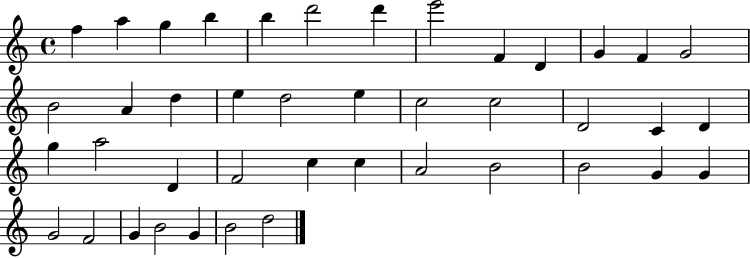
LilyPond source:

{
  \clef treble
  \time 4/4
  \defaultTimeSignature
  \key c \major
  f''4 a''4 g''4 b''4 | b''4 d'''2 d'''4 | e'''2 f'4 d'4 | g'4 f'4 g'2 | \break b'2 a'4 d''4 | e''4 d''2 e''4 | c''2 c''2 | d'2 c'4 d'4 | \break g''4 a''2 d'4 | f'2 c''4 c''4 | a'2 b'2 | b'2 g'4 g'4 | \break g'2 f'2 | g'4 b'2 g'4 | b'2 d''2 | \bar "|."
}